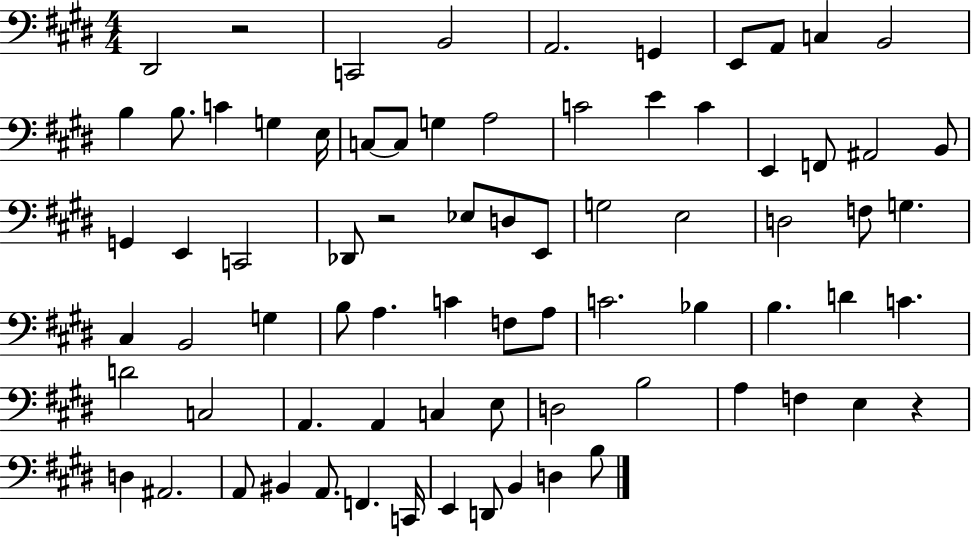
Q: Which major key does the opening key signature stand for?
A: E major